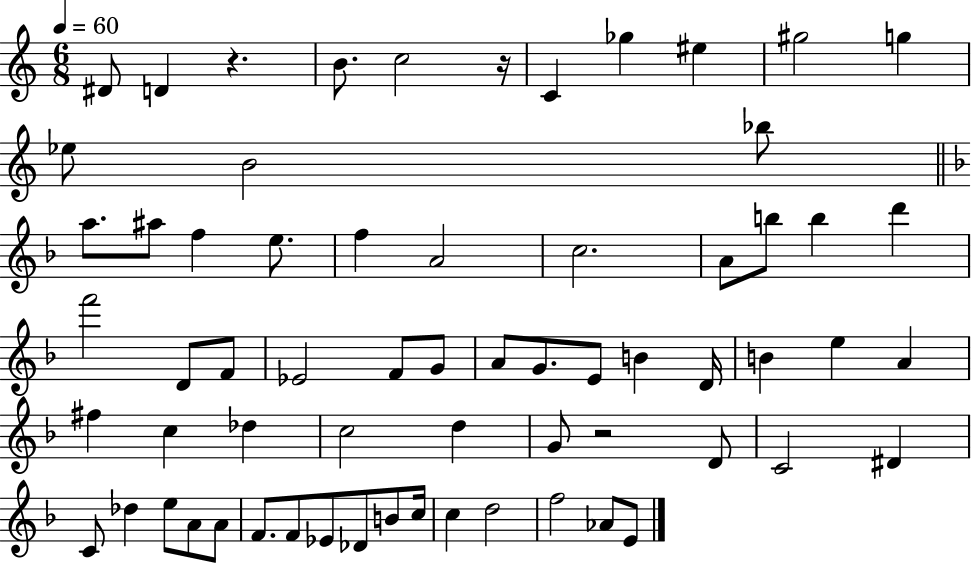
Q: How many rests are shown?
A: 3